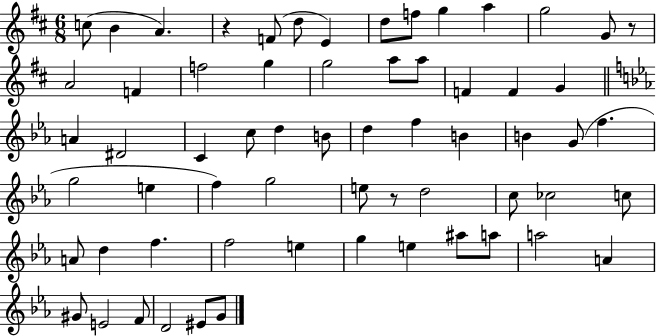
X:1
T:
M:6/8
L:1/8
K:D
(=c B2 A3) | z2 (=F d E2) | d =f g2 a2 | g4 G z |
A4 =F2 | =f4 g2 | g4 a a | =F2 =F2 G2 ||
K:Cm
=A2 ^D4 | C2 c d2 =B | d2 f2 =B2 | =B2 (G f3 |
g4 =e2 | f2) g4 | =e z d4 | c _c4 =c |
=A d2 f3 | f4 =e2 | g2 =e2 ^a =a | =a4 =A2 |
^G =E4 F | D4 ^E G |]